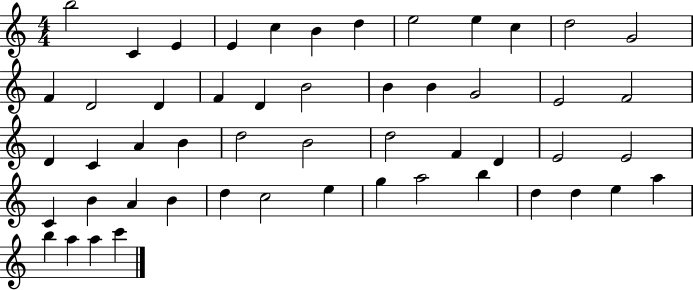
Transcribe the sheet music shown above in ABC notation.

X:1
T:
M:4/4
L:1/8
K:C
b4 C2 E2 | E2 c2 B2 d2 | e4 e2 c2 | d4 G4 |
F2 D4 D2 | F2 D2 B4 | B2 B2 G4 | E4 F4 |
D2 C2 A2 B2 | d4 B4 | d4 F2 D2 | E4 E4 |
C2 B2 A2 B2 | d2 c4 e2 | g2 a4 b2 | d2 d2 e2 a2 |
b2 a2 a2 c'2 |]